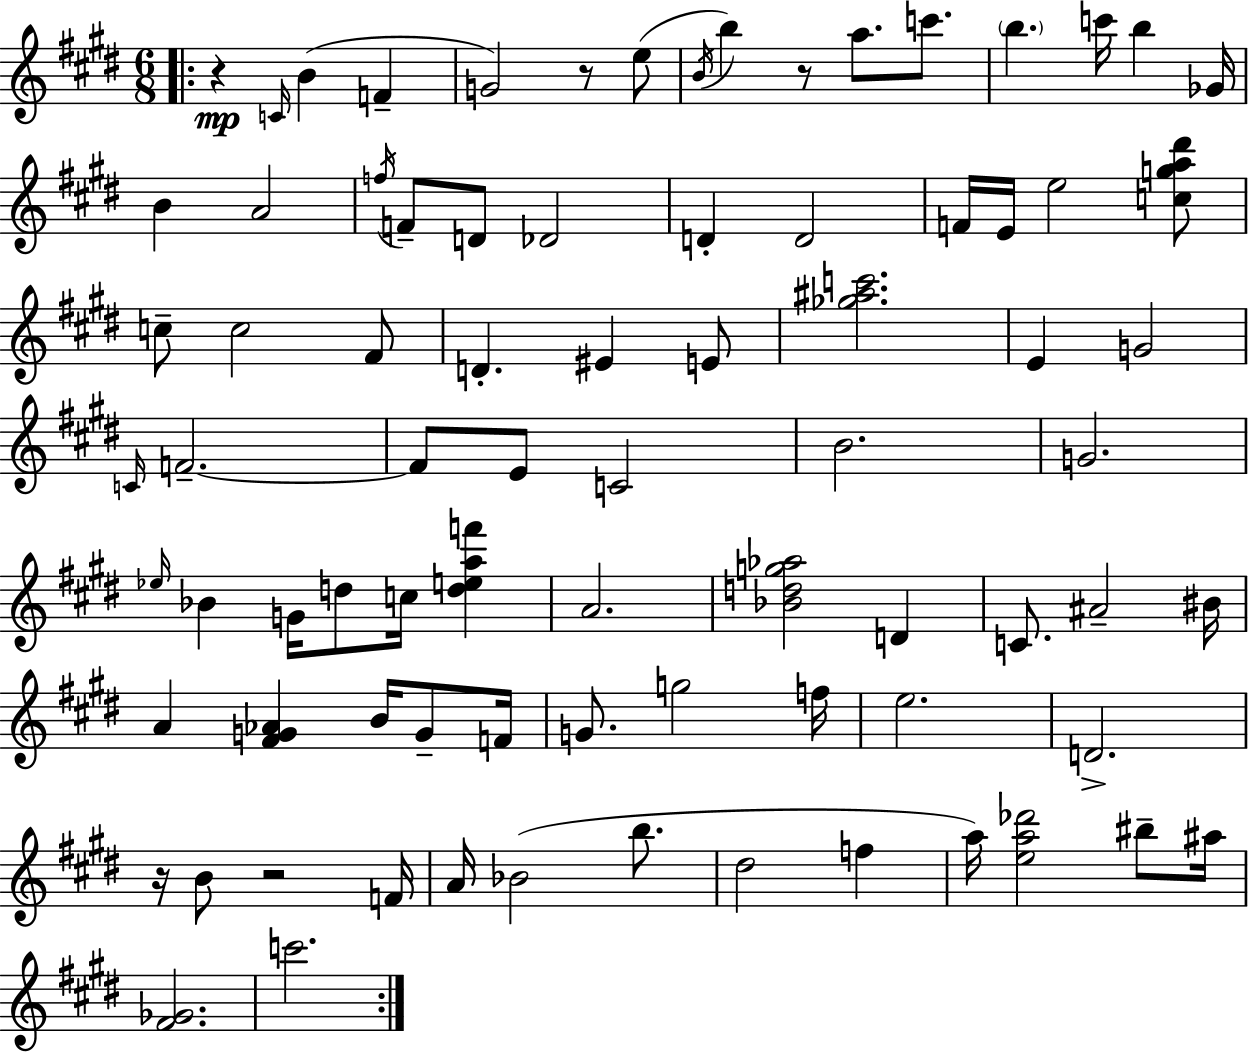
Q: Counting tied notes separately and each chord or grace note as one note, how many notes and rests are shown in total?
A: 81